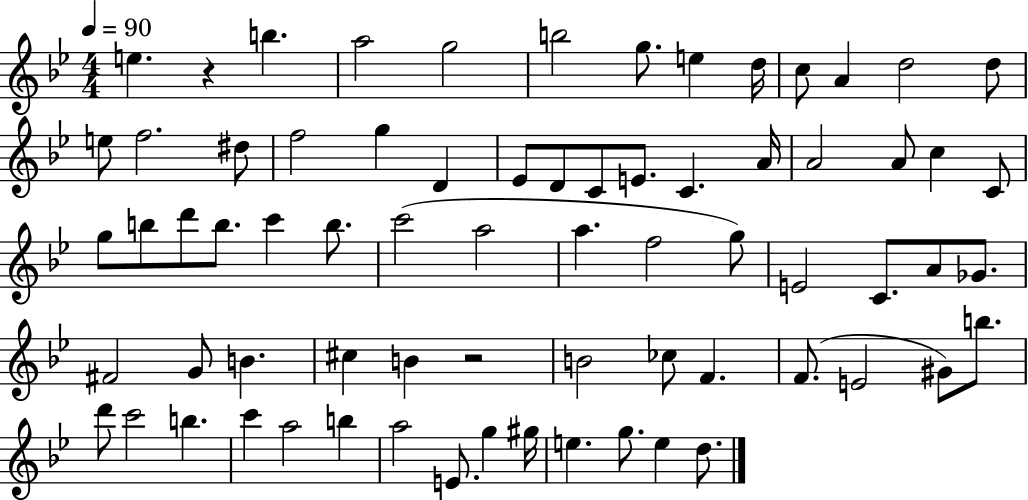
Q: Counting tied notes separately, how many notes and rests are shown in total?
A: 71